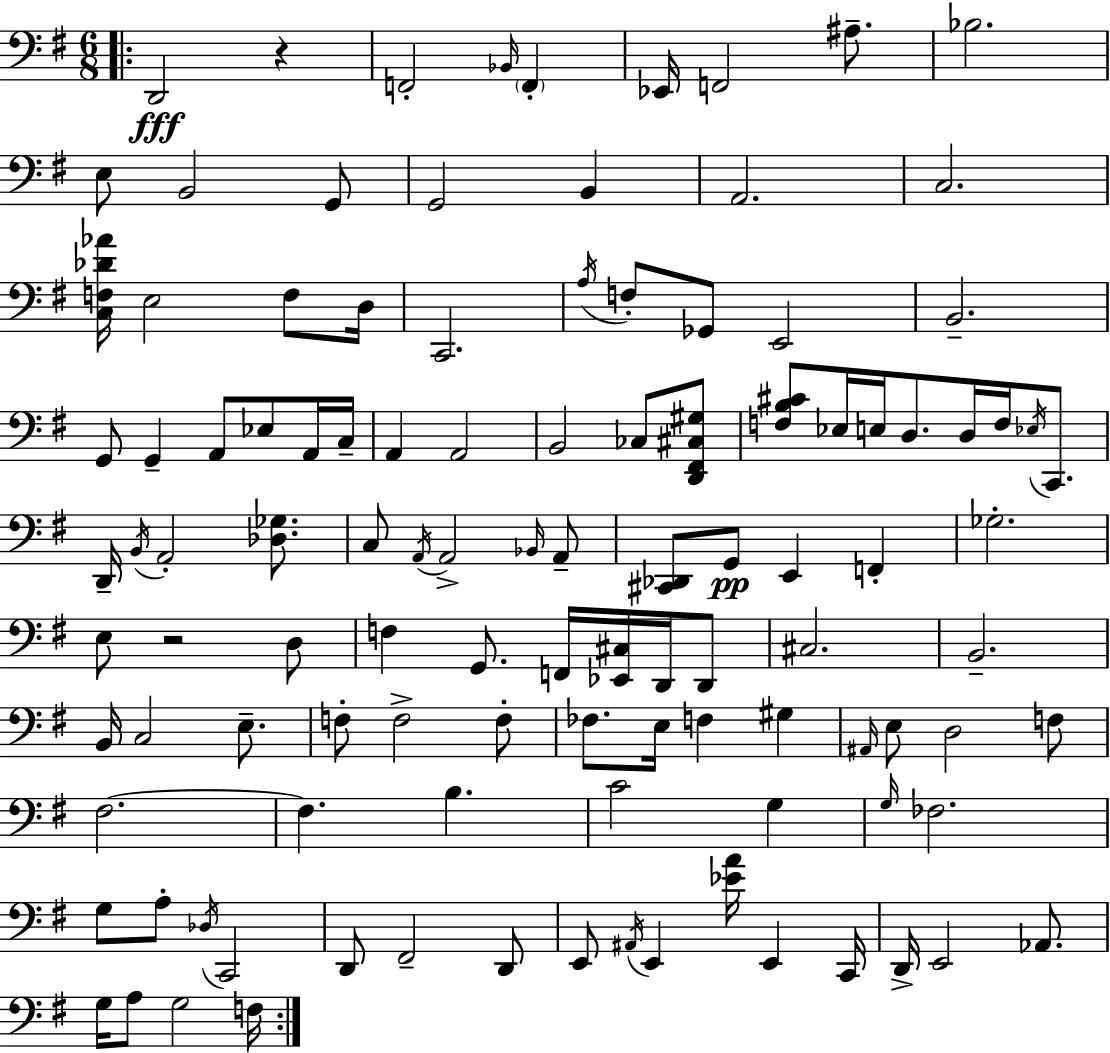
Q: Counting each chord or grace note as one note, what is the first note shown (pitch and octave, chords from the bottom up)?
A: D2